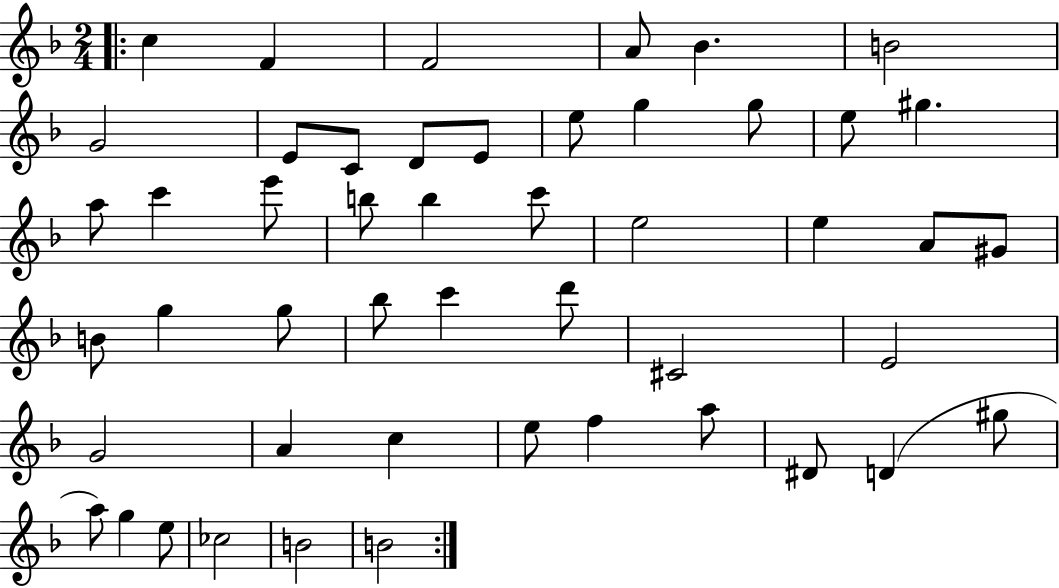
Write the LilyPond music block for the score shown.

{
  \clef treble
  \numericTimeSignature
  \time 2/4
  \key f \major
  \repeat volta 2 { \bar ".|:" c''4 f'4 | f'2 | a'8 bes'4. | b'2 | \break g'2 | e'8 c'8 d'8 e'8 | e''8 g''4 g''8 | e''8 gis''4. | \break a''8 c'''4 e'''8 | b''8 b''4 c'''8 | e''2 | e''4 a'8 gis'8 | \break b'8 g''4 g''8 | bes''8 c'''4 d'''8 | cis'2 | e'2 | \break g'2 | a'4 c''4 | e''8 f''4 a''8 | dis'8 d'4( gis''8 | \break a''8) g''4 e''8 | ces''2 | b'2 | b'2 | \break }
}